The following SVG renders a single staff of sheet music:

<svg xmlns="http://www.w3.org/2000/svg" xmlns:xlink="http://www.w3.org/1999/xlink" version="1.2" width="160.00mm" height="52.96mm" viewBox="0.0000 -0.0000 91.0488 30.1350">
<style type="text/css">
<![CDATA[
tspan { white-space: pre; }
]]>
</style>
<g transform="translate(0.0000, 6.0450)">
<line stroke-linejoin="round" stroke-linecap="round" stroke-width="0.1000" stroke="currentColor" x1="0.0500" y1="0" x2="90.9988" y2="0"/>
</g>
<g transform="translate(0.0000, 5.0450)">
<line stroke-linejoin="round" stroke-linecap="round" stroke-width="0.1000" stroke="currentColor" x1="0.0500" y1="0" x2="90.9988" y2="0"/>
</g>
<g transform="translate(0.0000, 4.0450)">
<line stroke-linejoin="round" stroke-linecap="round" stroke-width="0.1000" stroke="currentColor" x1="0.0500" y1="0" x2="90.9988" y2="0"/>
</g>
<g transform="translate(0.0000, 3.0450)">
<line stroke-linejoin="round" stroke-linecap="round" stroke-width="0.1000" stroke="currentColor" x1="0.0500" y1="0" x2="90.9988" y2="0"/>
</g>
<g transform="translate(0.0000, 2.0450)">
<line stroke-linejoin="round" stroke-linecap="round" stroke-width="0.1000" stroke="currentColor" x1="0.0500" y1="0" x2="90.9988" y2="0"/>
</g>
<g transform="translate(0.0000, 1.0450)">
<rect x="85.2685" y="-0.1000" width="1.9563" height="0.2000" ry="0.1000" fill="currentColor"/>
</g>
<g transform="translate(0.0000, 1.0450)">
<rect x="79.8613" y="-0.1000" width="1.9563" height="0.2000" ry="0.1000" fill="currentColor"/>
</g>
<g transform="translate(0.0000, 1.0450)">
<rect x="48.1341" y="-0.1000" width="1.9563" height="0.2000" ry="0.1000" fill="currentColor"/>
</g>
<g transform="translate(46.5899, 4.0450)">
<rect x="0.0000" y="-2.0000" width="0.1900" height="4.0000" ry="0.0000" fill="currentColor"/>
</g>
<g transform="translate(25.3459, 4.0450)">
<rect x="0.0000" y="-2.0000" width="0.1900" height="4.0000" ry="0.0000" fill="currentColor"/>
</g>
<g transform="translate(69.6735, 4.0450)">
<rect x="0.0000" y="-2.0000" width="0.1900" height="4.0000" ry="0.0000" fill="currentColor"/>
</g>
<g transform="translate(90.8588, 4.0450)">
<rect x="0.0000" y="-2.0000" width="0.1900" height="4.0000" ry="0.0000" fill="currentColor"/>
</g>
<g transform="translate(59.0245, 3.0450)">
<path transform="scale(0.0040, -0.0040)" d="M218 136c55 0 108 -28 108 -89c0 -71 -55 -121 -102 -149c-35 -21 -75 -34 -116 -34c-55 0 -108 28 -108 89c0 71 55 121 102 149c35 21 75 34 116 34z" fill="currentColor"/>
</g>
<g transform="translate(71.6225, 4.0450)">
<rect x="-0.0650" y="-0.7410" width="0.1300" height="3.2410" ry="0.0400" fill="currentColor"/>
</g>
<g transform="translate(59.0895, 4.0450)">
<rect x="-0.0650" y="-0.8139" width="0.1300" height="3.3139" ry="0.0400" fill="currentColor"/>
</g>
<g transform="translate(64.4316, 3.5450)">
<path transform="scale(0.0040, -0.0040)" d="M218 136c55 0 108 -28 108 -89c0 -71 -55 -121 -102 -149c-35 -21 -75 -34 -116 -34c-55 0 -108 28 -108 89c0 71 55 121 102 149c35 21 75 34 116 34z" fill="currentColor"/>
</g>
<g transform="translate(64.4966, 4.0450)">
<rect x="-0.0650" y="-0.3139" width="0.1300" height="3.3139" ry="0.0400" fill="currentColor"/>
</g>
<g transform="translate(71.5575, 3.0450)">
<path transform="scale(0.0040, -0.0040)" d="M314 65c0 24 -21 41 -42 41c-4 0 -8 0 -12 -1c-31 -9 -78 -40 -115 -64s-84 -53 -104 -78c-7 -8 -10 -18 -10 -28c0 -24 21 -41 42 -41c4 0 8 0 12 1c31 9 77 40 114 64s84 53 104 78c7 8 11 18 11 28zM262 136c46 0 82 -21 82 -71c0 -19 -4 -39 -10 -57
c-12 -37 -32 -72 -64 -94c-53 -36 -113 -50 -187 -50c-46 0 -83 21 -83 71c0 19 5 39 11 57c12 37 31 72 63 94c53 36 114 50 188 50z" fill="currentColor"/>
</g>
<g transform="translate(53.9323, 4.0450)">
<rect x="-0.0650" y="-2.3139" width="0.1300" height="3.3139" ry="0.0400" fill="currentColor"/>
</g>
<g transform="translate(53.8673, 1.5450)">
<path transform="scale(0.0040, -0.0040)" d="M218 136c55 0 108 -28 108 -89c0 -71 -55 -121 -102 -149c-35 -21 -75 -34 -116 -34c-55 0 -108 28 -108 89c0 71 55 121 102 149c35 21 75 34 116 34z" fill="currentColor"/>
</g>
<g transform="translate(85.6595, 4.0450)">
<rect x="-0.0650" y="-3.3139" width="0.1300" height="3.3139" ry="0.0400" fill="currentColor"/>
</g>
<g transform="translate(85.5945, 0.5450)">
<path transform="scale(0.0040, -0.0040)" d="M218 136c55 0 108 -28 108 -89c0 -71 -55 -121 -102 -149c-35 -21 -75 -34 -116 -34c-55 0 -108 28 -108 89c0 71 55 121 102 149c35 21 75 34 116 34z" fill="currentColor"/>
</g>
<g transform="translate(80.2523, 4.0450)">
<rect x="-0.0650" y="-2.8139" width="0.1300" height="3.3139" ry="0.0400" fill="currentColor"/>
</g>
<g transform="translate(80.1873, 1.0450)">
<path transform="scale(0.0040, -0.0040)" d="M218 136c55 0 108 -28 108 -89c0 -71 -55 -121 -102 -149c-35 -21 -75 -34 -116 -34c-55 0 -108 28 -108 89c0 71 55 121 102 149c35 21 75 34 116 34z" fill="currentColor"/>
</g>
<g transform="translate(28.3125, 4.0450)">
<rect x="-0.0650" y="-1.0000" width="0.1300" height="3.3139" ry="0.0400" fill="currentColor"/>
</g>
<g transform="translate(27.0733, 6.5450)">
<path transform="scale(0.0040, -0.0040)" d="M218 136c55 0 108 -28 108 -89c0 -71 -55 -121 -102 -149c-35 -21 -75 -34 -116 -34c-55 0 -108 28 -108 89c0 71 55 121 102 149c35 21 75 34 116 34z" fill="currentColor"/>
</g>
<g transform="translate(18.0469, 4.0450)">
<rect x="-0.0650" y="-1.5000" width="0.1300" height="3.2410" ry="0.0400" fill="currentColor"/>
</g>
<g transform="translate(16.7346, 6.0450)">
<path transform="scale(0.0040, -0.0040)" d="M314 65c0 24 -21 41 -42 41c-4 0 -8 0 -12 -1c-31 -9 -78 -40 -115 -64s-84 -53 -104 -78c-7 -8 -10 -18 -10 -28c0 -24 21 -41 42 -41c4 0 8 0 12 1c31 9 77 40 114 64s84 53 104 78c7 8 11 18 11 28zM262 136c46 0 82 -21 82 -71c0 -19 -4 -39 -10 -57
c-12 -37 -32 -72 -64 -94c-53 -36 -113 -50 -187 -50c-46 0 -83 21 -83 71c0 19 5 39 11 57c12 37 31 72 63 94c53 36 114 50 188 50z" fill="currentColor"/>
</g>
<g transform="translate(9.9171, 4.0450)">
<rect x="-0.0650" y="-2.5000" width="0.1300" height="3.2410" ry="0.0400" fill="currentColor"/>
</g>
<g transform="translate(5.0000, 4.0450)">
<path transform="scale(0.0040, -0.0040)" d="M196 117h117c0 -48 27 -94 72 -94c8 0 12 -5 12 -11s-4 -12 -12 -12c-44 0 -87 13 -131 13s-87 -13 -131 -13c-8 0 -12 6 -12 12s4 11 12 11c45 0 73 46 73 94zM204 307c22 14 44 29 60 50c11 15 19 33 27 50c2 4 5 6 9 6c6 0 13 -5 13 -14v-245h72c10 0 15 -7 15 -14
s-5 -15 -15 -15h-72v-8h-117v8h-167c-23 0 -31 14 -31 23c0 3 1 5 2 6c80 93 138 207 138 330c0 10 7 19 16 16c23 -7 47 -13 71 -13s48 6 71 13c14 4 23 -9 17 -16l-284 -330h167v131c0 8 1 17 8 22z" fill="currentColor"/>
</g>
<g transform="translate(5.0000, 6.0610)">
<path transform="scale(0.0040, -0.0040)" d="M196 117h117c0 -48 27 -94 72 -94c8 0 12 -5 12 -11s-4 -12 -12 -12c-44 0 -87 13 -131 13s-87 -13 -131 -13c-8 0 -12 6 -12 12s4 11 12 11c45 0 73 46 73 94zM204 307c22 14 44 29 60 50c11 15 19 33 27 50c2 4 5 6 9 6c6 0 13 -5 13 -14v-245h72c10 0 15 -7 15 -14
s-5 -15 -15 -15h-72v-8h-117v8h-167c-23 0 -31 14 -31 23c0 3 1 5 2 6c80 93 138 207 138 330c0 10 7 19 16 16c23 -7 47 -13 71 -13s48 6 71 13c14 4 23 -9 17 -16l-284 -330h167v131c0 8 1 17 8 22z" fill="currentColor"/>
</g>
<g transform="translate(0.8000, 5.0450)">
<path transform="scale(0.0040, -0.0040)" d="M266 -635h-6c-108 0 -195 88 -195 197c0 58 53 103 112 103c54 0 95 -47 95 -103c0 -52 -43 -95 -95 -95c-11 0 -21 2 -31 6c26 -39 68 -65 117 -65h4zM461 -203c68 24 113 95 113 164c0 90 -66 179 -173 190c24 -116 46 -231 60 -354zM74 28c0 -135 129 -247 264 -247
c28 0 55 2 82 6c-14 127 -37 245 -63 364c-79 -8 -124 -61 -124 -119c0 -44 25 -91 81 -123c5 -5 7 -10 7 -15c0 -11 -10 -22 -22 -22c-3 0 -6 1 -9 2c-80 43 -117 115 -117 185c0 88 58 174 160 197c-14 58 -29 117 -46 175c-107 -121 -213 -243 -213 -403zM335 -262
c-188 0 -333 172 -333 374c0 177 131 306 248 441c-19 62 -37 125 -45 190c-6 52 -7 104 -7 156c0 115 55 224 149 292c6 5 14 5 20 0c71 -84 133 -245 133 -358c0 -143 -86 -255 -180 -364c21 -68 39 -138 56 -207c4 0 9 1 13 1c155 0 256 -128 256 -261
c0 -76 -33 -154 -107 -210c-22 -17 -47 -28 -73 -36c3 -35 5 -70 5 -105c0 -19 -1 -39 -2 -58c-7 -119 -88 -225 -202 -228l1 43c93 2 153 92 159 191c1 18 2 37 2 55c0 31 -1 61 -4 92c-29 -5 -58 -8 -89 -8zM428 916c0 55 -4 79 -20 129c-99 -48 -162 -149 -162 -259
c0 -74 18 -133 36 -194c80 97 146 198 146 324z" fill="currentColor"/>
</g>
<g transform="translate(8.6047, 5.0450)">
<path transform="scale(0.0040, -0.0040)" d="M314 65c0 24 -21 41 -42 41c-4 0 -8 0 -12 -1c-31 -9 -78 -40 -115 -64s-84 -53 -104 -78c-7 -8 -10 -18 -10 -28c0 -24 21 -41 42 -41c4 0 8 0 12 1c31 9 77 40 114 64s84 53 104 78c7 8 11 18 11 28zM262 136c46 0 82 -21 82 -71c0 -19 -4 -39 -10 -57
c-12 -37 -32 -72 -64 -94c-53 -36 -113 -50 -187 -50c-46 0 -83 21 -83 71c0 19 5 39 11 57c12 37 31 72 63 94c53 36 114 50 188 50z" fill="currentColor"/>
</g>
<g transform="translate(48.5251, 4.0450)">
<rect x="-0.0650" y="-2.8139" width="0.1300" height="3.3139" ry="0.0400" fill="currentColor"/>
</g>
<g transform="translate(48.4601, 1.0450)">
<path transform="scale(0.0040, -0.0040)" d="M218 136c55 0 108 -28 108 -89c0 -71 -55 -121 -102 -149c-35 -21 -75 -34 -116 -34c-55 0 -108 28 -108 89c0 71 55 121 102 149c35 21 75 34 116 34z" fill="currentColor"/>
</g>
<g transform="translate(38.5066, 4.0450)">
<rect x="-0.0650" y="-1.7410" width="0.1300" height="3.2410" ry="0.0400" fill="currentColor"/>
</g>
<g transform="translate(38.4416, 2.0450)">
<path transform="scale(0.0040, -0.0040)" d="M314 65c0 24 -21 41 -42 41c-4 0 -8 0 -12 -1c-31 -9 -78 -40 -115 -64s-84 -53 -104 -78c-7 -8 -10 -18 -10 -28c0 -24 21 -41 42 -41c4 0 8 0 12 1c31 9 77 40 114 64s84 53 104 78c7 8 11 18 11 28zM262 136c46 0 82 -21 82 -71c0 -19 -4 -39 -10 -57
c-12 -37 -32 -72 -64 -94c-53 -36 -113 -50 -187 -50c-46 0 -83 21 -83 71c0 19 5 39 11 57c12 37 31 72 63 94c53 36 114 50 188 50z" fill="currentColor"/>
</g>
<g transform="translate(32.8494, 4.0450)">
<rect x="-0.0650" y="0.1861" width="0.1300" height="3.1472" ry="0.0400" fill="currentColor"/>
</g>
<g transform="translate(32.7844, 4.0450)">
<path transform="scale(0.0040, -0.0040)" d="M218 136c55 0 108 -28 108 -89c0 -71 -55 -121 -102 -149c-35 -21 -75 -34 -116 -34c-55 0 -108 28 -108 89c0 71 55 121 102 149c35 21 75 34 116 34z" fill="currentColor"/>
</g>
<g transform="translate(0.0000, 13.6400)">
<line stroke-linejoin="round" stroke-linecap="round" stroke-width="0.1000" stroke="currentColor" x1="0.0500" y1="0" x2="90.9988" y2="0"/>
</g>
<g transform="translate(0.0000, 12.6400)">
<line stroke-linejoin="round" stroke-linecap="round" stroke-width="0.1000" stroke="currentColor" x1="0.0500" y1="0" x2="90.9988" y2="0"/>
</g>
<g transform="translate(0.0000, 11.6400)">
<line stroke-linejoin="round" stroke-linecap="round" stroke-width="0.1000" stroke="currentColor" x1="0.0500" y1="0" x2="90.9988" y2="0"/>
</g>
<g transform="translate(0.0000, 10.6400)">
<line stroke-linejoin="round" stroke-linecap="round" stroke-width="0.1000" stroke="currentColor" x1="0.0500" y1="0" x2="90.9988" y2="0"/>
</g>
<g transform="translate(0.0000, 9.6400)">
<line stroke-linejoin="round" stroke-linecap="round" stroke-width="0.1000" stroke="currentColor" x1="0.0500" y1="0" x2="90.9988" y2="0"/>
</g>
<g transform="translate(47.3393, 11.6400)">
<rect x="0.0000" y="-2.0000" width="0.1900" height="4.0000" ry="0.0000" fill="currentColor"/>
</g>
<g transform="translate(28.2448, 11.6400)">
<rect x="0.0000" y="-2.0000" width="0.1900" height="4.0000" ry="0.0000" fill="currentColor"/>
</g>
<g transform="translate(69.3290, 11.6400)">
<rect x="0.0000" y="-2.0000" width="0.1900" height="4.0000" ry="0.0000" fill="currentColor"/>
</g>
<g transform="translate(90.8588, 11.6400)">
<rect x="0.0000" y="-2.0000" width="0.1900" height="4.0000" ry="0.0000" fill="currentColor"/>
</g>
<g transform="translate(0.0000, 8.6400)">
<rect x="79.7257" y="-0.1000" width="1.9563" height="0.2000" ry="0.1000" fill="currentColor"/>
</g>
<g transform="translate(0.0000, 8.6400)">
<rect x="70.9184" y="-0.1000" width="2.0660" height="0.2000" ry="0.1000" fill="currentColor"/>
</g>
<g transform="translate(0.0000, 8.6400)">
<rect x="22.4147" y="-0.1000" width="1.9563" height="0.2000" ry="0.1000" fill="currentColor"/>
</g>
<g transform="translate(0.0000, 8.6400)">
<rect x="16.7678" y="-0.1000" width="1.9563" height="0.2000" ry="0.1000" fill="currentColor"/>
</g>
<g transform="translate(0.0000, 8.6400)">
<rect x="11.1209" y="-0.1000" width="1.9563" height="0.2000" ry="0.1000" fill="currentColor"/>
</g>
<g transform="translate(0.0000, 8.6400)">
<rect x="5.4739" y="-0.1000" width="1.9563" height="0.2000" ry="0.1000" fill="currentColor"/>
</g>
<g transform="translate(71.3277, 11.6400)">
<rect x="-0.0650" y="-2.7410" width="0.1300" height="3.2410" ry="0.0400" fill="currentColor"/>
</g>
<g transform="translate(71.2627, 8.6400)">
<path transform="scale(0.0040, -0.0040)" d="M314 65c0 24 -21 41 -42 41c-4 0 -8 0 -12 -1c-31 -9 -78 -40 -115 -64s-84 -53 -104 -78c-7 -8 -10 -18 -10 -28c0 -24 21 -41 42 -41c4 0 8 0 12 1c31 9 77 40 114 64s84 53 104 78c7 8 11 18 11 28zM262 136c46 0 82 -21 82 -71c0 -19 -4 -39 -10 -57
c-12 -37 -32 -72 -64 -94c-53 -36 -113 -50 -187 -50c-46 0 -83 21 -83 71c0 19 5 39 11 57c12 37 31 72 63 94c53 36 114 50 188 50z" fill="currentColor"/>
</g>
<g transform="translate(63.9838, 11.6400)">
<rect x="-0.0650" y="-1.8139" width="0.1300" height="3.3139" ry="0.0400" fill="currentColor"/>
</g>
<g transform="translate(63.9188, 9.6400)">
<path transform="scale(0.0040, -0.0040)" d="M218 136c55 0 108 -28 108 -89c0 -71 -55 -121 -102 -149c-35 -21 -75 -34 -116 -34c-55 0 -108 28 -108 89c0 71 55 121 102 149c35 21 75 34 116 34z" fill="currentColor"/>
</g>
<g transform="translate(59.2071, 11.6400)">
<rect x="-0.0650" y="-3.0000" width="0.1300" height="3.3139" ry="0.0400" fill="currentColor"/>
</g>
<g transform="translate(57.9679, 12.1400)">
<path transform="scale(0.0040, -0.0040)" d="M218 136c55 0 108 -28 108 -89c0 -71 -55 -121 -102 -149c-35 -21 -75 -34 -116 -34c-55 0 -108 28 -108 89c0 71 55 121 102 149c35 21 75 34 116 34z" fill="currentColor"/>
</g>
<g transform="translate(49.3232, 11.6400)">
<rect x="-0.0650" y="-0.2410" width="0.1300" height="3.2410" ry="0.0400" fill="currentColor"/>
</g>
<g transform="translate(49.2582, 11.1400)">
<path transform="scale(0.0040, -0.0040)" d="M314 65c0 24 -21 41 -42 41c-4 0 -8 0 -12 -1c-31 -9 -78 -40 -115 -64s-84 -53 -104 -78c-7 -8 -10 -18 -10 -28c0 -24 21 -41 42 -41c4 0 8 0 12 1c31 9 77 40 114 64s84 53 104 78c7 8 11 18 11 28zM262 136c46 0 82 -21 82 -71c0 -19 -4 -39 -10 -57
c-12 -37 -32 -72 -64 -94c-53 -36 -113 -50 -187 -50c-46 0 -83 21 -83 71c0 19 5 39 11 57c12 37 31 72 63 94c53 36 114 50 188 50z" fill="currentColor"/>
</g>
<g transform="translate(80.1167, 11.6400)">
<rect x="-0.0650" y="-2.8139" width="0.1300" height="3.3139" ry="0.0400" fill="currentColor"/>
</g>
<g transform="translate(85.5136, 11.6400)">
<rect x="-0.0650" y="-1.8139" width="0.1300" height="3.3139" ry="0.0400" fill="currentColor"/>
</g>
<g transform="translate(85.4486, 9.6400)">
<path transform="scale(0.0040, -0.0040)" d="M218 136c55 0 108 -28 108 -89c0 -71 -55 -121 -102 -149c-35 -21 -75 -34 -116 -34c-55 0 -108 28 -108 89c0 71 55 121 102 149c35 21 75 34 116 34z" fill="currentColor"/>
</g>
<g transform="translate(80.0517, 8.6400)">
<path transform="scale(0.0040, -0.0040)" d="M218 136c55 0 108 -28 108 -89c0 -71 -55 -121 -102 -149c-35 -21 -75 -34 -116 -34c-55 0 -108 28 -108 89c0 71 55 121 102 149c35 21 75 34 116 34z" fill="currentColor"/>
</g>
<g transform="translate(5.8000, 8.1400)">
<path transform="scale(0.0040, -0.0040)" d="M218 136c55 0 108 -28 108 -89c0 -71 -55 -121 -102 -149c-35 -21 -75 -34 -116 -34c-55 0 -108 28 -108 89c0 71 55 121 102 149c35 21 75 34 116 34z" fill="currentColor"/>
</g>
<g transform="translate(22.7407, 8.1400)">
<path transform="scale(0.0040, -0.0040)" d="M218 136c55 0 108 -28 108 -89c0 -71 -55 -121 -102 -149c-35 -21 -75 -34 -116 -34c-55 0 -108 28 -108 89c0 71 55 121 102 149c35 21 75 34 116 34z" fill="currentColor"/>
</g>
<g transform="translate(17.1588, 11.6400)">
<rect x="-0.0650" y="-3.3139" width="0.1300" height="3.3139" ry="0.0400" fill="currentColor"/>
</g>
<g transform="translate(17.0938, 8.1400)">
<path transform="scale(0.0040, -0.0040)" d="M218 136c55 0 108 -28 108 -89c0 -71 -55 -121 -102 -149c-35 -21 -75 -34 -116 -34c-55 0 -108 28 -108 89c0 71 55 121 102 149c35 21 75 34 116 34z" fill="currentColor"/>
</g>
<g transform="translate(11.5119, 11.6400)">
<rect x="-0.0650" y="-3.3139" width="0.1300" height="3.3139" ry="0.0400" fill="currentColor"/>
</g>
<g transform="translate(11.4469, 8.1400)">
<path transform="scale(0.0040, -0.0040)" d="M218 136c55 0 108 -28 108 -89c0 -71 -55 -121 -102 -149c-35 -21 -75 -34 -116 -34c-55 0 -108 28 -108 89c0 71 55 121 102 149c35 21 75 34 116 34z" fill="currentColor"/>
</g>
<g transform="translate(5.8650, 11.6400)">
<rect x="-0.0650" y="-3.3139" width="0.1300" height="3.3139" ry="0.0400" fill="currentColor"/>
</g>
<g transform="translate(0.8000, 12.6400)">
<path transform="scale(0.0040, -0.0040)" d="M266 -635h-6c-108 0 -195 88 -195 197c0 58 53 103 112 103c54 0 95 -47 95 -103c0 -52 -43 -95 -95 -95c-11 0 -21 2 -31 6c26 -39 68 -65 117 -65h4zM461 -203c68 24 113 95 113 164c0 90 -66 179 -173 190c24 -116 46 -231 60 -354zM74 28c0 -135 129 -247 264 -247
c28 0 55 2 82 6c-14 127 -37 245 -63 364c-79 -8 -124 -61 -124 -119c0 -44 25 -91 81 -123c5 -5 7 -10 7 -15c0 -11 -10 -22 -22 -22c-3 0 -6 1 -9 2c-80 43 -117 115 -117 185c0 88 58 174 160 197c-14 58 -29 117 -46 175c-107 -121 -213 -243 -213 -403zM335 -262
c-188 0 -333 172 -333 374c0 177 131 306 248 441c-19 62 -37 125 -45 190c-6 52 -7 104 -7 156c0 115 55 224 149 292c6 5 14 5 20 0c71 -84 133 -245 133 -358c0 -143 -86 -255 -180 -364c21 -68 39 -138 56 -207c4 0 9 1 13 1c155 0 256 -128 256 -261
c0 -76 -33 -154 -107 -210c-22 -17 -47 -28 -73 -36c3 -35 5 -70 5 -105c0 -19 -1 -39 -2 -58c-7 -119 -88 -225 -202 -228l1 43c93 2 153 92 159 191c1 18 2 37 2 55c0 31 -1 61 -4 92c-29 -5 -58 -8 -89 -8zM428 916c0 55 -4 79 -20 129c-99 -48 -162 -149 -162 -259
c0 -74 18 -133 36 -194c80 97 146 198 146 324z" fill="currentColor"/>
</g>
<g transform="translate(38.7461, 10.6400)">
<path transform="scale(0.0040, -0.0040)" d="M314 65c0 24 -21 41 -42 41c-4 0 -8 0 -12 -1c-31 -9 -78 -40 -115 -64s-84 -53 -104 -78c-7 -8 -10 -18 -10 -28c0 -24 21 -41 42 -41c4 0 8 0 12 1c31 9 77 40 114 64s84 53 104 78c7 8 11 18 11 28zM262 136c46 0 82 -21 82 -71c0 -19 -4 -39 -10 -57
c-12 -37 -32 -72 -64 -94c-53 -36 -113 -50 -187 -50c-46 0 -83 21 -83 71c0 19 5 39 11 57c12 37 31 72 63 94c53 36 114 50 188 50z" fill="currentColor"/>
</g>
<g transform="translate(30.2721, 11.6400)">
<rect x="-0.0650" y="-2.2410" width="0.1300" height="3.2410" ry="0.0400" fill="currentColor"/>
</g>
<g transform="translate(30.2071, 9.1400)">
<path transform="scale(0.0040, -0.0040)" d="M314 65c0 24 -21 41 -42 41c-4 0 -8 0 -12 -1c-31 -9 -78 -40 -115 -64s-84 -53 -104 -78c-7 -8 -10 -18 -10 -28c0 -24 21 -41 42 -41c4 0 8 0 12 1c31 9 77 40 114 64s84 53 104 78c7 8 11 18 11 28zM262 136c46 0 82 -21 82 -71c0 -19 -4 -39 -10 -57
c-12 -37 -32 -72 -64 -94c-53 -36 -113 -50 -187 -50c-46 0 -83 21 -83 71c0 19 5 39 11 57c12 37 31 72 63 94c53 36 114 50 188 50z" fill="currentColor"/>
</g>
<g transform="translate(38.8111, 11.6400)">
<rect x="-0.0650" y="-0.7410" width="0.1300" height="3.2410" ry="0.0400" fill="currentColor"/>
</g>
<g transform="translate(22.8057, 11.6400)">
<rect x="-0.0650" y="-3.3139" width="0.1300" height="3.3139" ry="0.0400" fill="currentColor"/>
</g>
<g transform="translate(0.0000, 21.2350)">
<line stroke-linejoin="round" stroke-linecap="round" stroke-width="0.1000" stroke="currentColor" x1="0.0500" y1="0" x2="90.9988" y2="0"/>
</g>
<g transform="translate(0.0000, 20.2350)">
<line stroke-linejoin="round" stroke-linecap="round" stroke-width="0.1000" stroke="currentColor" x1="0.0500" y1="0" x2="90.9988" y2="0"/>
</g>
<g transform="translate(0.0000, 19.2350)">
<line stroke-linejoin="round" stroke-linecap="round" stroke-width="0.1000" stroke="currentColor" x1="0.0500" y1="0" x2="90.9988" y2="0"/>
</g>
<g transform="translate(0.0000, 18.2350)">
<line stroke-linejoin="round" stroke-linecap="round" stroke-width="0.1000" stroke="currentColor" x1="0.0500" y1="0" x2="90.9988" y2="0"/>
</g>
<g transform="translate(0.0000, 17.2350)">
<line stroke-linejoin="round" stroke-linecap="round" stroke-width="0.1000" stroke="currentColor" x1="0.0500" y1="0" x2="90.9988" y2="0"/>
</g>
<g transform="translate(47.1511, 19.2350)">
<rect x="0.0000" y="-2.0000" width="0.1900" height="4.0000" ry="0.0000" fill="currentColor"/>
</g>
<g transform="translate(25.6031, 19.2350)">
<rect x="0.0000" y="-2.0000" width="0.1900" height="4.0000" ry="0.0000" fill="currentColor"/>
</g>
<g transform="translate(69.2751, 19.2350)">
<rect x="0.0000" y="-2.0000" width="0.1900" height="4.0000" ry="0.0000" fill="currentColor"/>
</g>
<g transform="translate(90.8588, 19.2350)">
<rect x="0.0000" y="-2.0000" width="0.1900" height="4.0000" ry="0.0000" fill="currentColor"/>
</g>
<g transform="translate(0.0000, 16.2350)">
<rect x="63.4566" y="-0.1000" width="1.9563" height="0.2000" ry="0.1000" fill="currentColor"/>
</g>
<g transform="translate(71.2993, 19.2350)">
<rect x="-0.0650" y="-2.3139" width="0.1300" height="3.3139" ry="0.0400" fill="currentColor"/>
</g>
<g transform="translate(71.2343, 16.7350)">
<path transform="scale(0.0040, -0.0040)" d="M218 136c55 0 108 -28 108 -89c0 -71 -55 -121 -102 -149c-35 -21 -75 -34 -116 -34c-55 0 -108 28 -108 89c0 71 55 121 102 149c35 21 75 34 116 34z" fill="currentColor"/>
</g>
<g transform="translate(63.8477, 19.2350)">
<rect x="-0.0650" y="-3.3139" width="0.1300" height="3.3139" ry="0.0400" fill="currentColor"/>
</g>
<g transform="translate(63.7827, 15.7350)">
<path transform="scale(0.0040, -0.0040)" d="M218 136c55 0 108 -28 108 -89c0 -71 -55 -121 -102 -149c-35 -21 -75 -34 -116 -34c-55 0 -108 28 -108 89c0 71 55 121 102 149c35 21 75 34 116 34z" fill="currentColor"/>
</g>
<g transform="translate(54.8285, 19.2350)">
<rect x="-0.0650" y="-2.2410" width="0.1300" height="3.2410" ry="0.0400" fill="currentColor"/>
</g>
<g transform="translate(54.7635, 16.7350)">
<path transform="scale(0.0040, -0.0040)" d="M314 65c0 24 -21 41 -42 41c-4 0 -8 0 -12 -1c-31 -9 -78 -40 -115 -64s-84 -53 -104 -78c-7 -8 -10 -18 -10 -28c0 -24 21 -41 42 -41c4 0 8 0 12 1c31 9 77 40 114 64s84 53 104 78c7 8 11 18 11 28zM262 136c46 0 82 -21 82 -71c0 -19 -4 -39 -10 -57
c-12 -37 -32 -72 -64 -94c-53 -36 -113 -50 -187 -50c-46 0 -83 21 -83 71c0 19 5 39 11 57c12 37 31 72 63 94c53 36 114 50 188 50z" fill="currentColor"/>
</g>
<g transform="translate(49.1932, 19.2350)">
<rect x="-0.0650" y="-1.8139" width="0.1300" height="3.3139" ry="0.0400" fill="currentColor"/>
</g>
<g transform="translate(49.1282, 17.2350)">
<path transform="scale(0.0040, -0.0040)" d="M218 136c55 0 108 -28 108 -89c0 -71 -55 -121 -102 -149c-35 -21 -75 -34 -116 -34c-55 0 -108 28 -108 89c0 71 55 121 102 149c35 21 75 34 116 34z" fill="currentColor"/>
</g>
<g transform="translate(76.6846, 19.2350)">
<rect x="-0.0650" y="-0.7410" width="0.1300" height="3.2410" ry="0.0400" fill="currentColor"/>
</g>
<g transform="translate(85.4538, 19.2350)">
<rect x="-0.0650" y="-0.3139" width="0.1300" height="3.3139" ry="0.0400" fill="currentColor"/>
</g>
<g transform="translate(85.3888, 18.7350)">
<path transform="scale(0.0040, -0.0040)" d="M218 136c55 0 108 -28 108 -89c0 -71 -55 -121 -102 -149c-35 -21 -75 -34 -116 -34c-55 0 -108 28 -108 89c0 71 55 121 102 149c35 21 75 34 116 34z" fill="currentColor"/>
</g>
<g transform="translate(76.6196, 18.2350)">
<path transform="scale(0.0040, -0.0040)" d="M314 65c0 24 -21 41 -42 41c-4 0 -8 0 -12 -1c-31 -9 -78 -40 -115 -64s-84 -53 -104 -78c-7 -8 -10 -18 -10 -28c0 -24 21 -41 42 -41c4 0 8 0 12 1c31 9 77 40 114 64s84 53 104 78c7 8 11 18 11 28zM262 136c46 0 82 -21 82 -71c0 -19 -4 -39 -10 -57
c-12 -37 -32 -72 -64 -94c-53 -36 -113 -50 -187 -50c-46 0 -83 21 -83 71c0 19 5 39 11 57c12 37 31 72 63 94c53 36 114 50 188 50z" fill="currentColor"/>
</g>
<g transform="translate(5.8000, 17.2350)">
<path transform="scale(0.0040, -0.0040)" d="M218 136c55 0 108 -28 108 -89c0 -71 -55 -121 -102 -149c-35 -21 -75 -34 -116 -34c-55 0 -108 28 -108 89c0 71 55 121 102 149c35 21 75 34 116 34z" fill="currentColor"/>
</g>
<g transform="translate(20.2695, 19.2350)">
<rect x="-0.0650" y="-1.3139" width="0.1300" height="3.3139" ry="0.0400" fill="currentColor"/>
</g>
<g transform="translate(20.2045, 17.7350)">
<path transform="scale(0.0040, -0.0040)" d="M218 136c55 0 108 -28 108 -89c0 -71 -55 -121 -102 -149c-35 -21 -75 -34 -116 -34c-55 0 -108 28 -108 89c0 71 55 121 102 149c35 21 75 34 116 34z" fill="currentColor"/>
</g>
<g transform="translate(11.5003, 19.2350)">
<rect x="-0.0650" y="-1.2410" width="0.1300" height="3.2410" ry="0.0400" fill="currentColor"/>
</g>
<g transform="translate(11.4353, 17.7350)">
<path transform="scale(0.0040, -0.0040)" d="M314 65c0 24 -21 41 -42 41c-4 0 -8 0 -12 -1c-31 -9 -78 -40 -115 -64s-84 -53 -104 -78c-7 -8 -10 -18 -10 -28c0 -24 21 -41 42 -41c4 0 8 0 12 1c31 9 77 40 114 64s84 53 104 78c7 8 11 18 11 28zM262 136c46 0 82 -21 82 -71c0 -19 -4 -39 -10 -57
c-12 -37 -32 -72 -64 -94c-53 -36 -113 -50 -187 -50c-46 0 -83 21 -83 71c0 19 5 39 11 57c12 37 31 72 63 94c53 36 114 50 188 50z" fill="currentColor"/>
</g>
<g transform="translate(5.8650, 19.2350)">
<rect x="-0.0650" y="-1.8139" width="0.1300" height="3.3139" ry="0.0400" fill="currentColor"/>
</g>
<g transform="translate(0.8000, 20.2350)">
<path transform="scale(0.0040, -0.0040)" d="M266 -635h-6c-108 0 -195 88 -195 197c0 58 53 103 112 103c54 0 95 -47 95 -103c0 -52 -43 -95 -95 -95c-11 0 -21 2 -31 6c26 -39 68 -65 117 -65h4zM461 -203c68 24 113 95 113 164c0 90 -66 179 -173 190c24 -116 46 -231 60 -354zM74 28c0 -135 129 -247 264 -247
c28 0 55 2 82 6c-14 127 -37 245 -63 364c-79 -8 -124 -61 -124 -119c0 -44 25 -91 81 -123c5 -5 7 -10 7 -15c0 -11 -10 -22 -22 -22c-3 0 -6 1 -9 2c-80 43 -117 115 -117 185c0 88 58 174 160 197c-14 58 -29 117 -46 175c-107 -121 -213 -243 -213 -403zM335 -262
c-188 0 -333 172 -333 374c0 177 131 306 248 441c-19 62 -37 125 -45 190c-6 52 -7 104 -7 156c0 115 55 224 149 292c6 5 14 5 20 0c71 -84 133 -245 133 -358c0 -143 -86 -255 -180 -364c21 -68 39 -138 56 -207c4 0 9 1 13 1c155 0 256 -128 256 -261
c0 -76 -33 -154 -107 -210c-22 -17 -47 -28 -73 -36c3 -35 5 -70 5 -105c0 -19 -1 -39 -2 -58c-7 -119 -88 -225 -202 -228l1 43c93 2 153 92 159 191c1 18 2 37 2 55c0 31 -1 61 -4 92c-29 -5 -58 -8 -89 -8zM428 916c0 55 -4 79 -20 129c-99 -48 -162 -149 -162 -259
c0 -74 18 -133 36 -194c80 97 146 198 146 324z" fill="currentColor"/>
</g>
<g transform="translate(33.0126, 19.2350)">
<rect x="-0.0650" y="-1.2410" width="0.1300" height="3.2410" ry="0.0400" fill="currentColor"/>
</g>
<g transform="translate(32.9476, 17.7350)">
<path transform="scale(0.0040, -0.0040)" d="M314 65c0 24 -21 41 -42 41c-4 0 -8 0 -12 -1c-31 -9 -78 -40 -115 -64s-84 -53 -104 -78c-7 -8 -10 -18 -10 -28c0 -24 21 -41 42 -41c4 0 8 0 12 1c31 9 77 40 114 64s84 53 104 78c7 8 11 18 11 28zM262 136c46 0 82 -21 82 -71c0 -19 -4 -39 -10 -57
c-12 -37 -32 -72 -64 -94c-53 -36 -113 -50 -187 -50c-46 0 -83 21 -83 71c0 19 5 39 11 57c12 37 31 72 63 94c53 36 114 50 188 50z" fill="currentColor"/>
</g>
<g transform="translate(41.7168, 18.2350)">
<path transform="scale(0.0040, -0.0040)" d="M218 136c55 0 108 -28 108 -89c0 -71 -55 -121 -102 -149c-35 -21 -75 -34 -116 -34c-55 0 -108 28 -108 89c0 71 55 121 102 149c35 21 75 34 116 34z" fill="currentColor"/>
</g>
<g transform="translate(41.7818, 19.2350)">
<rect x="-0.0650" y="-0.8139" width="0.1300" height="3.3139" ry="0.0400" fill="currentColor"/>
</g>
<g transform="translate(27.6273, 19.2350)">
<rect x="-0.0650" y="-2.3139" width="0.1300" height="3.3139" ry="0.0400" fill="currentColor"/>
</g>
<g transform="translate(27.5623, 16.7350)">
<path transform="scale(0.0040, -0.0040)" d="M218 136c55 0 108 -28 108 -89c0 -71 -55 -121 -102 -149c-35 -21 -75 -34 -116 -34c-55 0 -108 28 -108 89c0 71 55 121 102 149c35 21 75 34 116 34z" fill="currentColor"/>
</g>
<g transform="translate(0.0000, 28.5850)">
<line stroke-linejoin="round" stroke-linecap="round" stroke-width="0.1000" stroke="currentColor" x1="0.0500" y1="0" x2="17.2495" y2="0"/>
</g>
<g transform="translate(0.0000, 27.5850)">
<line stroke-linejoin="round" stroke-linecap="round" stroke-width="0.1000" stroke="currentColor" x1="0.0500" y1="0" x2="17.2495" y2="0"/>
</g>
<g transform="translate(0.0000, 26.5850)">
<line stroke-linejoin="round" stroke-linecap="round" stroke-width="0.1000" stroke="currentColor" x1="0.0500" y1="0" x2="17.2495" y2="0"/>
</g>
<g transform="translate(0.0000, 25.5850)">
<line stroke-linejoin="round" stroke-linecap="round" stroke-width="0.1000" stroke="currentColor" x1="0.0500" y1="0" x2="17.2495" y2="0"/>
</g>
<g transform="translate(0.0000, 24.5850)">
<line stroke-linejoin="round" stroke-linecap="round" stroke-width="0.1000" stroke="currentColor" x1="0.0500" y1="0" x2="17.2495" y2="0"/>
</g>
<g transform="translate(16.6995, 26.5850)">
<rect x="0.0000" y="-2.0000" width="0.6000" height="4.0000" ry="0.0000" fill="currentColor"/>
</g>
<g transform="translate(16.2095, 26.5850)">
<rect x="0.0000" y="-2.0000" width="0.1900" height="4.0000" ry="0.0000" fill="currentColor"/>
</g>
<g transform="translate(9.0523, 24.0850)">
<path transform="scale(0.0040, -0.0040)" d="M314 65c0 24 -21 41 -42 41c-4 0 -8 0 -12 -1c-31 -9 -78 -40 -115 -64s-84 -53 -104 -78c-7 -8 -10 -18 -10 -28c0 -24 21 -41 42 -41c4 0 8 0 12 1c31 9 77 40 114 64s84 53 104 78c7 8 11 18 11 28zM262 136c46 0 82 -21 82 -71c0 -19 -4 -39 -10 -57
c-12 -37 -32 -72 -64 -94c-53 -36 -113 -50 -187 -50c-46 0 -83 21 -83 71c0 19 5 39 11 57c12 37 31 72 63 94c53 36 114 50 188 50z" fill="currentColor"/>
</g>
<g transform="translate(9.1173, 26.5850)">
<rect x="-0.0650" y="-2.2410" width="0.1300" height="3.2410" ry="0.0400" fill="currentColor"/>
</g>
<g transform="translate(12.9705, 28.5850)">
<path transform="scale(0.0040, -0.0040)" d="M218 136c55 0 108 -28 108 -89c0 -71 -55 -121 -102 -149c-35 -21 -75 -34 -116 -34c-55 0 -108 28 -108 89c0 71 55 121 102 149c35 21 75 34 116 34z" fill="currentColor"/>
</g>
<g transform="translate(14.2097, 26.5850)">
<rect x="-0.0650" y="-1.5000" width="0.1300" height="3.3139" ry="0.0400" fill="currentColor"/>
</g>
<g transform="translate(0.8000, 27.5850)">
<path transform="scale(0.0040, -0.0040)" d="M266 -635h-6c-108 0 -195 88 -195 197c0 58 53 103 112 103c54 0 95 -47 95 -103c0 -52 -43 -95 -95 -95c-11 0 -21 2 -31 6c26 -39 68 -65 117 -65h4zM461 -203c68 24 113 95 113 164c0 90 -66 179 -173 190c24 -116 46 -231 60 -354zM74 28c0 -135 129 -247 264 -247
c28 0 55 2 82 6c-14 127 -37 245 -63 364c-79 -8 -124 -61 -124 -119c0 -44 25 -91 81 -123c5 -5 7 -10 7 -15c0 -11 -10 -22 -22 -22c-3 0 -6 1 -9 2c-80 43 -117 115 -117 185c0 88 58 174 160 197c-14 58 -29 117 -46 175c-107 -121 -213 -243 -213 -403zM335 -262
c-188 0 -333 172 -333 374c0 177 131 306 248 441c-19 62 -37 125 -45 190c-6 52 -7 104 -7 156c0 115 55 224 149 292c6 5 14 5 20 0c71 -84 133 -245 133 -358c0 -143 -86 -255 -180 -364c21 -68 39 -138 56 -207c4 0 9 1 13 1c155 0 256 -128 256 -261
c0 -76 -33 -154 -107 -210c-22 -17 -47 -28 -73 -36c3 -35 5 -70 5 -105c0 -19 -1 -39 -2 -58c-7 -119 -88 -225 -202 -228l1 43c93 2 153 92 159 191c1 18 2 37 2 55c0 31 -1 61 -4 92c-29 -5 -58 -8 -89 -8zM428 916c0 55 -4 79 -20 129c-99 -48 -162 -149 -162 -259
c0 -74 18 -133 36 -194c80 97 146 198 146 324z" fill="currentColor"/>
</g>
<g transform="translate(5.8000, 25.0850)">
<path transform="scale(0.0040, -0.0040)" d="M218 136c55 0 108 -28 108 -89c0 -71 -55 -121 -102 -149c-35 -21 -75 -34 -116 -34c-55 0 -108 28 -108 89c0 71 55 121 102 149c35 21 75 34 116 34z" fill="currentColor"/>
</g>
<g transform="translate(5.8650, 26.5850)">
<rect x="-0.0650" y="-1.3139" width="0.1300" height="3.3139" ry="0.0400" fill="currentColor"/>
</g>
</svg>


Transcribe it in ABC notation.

X:1
T:
M:4/4
L:1/8
K:C
G4 E4 | D2 B2 f4 | a2 g2 d2 c2 | d4 a2 b2 |
b2 b2 b2 b2 | g4 d4 | c4 A2 f2 | a4 a2 f2 |
f2 e4 e2 | g2 e4 d2 | f2 g4 b2 | g2 d4 c2 |
e2 g4 E2 |]